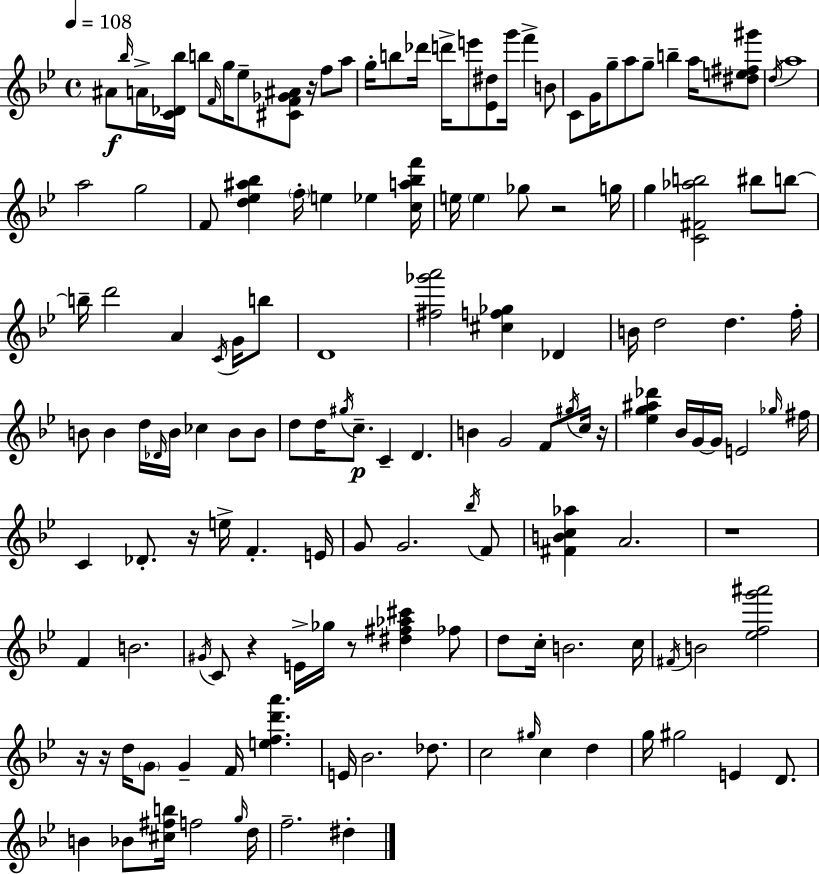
{
  \clef treble
  \time 4/4
  \defaultTimeSignature
  \key g \minor
  \tempo 4 = 108
  ais'8\f \grace { bes''16 } a'16-> <c' des' bes''>16 b''8 \grace { f'16 } g''16 ees''8-- <cis' f' ges' ais'>8 r16 f''8 a''8 | g''16-. b''8 des'''16 d'''16-> e'''8 <ees' dis''>8 g'''16 f'''4-> b'8 | c'8 g'16 g''8-- a''8 g''8-- b''4-- a''16 <dis'' e'' fis'' gis'''>8 | \acciaccatura { d''16 } a''1 | \break a''2 g''2 | f'8 <d'' ees'' ais'' bes''>4 \parenthesize f''16-. e''4 ees''4 <c'' a'' bes'' f'''>16 | e''16 \parenthesize e''4 ges''8 r2 g''16 | g''4 <c' fis' aes'' b''>2 bis''8 b''8~ | \break b''16-- d'''2 a'4 \acciaccatura { c'16 } g'16 b''8 | d'1 | <fis'' ges''' a'''>2 <cis'' f'' ges''>4 des'4 | b'16 d''2 d''4. f''16-. | \break b'8 b'4 d''16 \grace { des'16 } b'16 ces''4 b'8 b'8 | d''8 d''16 \acciaccatura { gis''16 }\p c''8.-- c'4-- d'4. | b'4 g'2 f'8 \acciaccatura { gis''16 } c''16 r16 | <ees'' g'' ais'' des'''>4 bes'16 g'16~ g'16 e'2 \grace { ges''16 } fis''16 | \break c'4 des'8.-. r16 e''16-> f'4.-. e'16 | g'8 g'2. \acciaccatura { bes''16 } f'8 | <fis' b' c'' aes''>4 a'2. | r1 | \break f'4 b'2. | \acciaccatura { gis'16 } c'8 r4 e'16-> ges''16 r8 <dis'' fis'' aes'' cis'''>4 fes''8 | d''8 c''16-. b'2. c''16 | \acciaccatura { fis'16 } b'2 <ees'' f'' g''' ais'''>2 | \break r16 r16 d''16 \parenthesize g'8 g'4-- f'16 <e'' f'' d''' a'''>4. | e'16 bes'2. des''8. | c''2 \grace { gis''16 } c''4 d''4 | g''16 gis''2 e'4 d'8. | \break b'4 bes'8 <cis'' fis'' b''>16 f''2 \grace { g''16 } d''16 | f''2.-- dis''4-. | \bar "|."
}